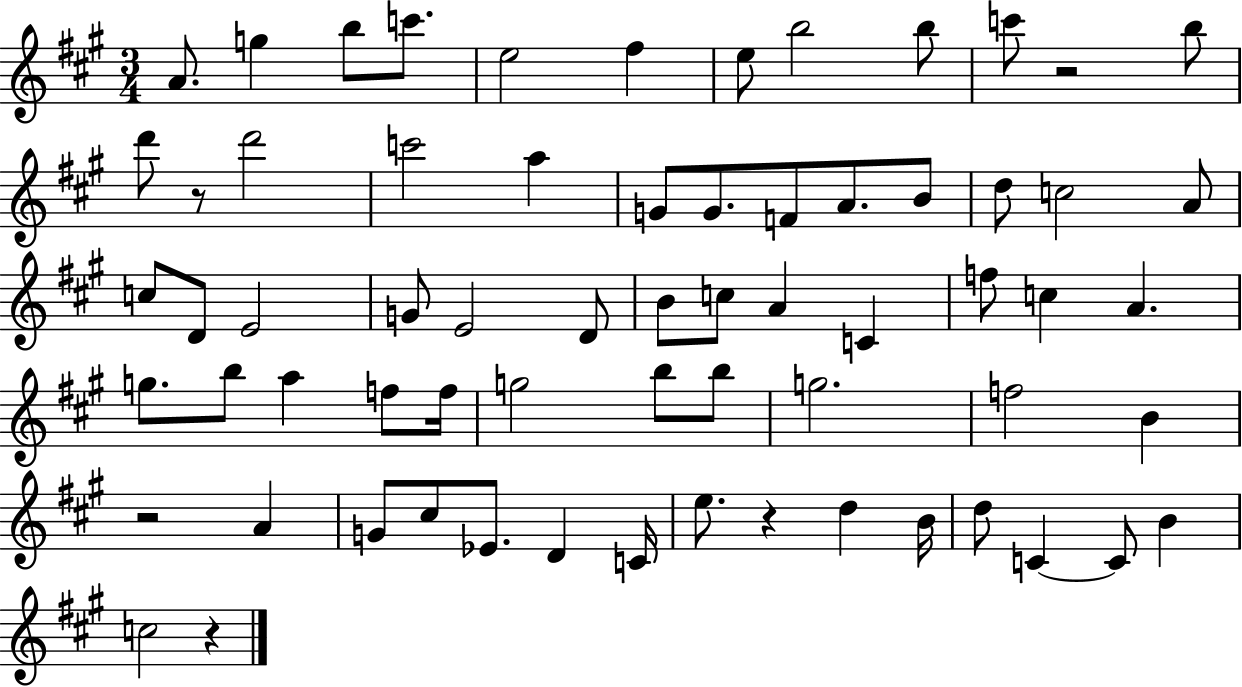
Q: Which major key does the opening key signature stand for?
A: A major